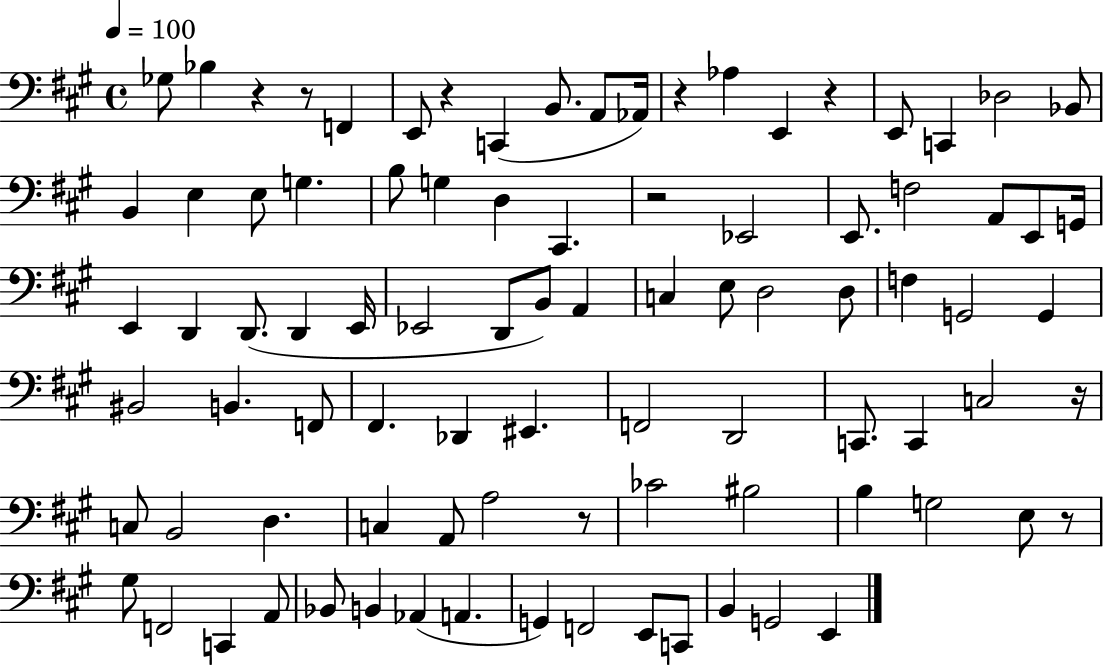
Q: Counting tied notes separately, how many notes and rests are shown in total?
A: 90